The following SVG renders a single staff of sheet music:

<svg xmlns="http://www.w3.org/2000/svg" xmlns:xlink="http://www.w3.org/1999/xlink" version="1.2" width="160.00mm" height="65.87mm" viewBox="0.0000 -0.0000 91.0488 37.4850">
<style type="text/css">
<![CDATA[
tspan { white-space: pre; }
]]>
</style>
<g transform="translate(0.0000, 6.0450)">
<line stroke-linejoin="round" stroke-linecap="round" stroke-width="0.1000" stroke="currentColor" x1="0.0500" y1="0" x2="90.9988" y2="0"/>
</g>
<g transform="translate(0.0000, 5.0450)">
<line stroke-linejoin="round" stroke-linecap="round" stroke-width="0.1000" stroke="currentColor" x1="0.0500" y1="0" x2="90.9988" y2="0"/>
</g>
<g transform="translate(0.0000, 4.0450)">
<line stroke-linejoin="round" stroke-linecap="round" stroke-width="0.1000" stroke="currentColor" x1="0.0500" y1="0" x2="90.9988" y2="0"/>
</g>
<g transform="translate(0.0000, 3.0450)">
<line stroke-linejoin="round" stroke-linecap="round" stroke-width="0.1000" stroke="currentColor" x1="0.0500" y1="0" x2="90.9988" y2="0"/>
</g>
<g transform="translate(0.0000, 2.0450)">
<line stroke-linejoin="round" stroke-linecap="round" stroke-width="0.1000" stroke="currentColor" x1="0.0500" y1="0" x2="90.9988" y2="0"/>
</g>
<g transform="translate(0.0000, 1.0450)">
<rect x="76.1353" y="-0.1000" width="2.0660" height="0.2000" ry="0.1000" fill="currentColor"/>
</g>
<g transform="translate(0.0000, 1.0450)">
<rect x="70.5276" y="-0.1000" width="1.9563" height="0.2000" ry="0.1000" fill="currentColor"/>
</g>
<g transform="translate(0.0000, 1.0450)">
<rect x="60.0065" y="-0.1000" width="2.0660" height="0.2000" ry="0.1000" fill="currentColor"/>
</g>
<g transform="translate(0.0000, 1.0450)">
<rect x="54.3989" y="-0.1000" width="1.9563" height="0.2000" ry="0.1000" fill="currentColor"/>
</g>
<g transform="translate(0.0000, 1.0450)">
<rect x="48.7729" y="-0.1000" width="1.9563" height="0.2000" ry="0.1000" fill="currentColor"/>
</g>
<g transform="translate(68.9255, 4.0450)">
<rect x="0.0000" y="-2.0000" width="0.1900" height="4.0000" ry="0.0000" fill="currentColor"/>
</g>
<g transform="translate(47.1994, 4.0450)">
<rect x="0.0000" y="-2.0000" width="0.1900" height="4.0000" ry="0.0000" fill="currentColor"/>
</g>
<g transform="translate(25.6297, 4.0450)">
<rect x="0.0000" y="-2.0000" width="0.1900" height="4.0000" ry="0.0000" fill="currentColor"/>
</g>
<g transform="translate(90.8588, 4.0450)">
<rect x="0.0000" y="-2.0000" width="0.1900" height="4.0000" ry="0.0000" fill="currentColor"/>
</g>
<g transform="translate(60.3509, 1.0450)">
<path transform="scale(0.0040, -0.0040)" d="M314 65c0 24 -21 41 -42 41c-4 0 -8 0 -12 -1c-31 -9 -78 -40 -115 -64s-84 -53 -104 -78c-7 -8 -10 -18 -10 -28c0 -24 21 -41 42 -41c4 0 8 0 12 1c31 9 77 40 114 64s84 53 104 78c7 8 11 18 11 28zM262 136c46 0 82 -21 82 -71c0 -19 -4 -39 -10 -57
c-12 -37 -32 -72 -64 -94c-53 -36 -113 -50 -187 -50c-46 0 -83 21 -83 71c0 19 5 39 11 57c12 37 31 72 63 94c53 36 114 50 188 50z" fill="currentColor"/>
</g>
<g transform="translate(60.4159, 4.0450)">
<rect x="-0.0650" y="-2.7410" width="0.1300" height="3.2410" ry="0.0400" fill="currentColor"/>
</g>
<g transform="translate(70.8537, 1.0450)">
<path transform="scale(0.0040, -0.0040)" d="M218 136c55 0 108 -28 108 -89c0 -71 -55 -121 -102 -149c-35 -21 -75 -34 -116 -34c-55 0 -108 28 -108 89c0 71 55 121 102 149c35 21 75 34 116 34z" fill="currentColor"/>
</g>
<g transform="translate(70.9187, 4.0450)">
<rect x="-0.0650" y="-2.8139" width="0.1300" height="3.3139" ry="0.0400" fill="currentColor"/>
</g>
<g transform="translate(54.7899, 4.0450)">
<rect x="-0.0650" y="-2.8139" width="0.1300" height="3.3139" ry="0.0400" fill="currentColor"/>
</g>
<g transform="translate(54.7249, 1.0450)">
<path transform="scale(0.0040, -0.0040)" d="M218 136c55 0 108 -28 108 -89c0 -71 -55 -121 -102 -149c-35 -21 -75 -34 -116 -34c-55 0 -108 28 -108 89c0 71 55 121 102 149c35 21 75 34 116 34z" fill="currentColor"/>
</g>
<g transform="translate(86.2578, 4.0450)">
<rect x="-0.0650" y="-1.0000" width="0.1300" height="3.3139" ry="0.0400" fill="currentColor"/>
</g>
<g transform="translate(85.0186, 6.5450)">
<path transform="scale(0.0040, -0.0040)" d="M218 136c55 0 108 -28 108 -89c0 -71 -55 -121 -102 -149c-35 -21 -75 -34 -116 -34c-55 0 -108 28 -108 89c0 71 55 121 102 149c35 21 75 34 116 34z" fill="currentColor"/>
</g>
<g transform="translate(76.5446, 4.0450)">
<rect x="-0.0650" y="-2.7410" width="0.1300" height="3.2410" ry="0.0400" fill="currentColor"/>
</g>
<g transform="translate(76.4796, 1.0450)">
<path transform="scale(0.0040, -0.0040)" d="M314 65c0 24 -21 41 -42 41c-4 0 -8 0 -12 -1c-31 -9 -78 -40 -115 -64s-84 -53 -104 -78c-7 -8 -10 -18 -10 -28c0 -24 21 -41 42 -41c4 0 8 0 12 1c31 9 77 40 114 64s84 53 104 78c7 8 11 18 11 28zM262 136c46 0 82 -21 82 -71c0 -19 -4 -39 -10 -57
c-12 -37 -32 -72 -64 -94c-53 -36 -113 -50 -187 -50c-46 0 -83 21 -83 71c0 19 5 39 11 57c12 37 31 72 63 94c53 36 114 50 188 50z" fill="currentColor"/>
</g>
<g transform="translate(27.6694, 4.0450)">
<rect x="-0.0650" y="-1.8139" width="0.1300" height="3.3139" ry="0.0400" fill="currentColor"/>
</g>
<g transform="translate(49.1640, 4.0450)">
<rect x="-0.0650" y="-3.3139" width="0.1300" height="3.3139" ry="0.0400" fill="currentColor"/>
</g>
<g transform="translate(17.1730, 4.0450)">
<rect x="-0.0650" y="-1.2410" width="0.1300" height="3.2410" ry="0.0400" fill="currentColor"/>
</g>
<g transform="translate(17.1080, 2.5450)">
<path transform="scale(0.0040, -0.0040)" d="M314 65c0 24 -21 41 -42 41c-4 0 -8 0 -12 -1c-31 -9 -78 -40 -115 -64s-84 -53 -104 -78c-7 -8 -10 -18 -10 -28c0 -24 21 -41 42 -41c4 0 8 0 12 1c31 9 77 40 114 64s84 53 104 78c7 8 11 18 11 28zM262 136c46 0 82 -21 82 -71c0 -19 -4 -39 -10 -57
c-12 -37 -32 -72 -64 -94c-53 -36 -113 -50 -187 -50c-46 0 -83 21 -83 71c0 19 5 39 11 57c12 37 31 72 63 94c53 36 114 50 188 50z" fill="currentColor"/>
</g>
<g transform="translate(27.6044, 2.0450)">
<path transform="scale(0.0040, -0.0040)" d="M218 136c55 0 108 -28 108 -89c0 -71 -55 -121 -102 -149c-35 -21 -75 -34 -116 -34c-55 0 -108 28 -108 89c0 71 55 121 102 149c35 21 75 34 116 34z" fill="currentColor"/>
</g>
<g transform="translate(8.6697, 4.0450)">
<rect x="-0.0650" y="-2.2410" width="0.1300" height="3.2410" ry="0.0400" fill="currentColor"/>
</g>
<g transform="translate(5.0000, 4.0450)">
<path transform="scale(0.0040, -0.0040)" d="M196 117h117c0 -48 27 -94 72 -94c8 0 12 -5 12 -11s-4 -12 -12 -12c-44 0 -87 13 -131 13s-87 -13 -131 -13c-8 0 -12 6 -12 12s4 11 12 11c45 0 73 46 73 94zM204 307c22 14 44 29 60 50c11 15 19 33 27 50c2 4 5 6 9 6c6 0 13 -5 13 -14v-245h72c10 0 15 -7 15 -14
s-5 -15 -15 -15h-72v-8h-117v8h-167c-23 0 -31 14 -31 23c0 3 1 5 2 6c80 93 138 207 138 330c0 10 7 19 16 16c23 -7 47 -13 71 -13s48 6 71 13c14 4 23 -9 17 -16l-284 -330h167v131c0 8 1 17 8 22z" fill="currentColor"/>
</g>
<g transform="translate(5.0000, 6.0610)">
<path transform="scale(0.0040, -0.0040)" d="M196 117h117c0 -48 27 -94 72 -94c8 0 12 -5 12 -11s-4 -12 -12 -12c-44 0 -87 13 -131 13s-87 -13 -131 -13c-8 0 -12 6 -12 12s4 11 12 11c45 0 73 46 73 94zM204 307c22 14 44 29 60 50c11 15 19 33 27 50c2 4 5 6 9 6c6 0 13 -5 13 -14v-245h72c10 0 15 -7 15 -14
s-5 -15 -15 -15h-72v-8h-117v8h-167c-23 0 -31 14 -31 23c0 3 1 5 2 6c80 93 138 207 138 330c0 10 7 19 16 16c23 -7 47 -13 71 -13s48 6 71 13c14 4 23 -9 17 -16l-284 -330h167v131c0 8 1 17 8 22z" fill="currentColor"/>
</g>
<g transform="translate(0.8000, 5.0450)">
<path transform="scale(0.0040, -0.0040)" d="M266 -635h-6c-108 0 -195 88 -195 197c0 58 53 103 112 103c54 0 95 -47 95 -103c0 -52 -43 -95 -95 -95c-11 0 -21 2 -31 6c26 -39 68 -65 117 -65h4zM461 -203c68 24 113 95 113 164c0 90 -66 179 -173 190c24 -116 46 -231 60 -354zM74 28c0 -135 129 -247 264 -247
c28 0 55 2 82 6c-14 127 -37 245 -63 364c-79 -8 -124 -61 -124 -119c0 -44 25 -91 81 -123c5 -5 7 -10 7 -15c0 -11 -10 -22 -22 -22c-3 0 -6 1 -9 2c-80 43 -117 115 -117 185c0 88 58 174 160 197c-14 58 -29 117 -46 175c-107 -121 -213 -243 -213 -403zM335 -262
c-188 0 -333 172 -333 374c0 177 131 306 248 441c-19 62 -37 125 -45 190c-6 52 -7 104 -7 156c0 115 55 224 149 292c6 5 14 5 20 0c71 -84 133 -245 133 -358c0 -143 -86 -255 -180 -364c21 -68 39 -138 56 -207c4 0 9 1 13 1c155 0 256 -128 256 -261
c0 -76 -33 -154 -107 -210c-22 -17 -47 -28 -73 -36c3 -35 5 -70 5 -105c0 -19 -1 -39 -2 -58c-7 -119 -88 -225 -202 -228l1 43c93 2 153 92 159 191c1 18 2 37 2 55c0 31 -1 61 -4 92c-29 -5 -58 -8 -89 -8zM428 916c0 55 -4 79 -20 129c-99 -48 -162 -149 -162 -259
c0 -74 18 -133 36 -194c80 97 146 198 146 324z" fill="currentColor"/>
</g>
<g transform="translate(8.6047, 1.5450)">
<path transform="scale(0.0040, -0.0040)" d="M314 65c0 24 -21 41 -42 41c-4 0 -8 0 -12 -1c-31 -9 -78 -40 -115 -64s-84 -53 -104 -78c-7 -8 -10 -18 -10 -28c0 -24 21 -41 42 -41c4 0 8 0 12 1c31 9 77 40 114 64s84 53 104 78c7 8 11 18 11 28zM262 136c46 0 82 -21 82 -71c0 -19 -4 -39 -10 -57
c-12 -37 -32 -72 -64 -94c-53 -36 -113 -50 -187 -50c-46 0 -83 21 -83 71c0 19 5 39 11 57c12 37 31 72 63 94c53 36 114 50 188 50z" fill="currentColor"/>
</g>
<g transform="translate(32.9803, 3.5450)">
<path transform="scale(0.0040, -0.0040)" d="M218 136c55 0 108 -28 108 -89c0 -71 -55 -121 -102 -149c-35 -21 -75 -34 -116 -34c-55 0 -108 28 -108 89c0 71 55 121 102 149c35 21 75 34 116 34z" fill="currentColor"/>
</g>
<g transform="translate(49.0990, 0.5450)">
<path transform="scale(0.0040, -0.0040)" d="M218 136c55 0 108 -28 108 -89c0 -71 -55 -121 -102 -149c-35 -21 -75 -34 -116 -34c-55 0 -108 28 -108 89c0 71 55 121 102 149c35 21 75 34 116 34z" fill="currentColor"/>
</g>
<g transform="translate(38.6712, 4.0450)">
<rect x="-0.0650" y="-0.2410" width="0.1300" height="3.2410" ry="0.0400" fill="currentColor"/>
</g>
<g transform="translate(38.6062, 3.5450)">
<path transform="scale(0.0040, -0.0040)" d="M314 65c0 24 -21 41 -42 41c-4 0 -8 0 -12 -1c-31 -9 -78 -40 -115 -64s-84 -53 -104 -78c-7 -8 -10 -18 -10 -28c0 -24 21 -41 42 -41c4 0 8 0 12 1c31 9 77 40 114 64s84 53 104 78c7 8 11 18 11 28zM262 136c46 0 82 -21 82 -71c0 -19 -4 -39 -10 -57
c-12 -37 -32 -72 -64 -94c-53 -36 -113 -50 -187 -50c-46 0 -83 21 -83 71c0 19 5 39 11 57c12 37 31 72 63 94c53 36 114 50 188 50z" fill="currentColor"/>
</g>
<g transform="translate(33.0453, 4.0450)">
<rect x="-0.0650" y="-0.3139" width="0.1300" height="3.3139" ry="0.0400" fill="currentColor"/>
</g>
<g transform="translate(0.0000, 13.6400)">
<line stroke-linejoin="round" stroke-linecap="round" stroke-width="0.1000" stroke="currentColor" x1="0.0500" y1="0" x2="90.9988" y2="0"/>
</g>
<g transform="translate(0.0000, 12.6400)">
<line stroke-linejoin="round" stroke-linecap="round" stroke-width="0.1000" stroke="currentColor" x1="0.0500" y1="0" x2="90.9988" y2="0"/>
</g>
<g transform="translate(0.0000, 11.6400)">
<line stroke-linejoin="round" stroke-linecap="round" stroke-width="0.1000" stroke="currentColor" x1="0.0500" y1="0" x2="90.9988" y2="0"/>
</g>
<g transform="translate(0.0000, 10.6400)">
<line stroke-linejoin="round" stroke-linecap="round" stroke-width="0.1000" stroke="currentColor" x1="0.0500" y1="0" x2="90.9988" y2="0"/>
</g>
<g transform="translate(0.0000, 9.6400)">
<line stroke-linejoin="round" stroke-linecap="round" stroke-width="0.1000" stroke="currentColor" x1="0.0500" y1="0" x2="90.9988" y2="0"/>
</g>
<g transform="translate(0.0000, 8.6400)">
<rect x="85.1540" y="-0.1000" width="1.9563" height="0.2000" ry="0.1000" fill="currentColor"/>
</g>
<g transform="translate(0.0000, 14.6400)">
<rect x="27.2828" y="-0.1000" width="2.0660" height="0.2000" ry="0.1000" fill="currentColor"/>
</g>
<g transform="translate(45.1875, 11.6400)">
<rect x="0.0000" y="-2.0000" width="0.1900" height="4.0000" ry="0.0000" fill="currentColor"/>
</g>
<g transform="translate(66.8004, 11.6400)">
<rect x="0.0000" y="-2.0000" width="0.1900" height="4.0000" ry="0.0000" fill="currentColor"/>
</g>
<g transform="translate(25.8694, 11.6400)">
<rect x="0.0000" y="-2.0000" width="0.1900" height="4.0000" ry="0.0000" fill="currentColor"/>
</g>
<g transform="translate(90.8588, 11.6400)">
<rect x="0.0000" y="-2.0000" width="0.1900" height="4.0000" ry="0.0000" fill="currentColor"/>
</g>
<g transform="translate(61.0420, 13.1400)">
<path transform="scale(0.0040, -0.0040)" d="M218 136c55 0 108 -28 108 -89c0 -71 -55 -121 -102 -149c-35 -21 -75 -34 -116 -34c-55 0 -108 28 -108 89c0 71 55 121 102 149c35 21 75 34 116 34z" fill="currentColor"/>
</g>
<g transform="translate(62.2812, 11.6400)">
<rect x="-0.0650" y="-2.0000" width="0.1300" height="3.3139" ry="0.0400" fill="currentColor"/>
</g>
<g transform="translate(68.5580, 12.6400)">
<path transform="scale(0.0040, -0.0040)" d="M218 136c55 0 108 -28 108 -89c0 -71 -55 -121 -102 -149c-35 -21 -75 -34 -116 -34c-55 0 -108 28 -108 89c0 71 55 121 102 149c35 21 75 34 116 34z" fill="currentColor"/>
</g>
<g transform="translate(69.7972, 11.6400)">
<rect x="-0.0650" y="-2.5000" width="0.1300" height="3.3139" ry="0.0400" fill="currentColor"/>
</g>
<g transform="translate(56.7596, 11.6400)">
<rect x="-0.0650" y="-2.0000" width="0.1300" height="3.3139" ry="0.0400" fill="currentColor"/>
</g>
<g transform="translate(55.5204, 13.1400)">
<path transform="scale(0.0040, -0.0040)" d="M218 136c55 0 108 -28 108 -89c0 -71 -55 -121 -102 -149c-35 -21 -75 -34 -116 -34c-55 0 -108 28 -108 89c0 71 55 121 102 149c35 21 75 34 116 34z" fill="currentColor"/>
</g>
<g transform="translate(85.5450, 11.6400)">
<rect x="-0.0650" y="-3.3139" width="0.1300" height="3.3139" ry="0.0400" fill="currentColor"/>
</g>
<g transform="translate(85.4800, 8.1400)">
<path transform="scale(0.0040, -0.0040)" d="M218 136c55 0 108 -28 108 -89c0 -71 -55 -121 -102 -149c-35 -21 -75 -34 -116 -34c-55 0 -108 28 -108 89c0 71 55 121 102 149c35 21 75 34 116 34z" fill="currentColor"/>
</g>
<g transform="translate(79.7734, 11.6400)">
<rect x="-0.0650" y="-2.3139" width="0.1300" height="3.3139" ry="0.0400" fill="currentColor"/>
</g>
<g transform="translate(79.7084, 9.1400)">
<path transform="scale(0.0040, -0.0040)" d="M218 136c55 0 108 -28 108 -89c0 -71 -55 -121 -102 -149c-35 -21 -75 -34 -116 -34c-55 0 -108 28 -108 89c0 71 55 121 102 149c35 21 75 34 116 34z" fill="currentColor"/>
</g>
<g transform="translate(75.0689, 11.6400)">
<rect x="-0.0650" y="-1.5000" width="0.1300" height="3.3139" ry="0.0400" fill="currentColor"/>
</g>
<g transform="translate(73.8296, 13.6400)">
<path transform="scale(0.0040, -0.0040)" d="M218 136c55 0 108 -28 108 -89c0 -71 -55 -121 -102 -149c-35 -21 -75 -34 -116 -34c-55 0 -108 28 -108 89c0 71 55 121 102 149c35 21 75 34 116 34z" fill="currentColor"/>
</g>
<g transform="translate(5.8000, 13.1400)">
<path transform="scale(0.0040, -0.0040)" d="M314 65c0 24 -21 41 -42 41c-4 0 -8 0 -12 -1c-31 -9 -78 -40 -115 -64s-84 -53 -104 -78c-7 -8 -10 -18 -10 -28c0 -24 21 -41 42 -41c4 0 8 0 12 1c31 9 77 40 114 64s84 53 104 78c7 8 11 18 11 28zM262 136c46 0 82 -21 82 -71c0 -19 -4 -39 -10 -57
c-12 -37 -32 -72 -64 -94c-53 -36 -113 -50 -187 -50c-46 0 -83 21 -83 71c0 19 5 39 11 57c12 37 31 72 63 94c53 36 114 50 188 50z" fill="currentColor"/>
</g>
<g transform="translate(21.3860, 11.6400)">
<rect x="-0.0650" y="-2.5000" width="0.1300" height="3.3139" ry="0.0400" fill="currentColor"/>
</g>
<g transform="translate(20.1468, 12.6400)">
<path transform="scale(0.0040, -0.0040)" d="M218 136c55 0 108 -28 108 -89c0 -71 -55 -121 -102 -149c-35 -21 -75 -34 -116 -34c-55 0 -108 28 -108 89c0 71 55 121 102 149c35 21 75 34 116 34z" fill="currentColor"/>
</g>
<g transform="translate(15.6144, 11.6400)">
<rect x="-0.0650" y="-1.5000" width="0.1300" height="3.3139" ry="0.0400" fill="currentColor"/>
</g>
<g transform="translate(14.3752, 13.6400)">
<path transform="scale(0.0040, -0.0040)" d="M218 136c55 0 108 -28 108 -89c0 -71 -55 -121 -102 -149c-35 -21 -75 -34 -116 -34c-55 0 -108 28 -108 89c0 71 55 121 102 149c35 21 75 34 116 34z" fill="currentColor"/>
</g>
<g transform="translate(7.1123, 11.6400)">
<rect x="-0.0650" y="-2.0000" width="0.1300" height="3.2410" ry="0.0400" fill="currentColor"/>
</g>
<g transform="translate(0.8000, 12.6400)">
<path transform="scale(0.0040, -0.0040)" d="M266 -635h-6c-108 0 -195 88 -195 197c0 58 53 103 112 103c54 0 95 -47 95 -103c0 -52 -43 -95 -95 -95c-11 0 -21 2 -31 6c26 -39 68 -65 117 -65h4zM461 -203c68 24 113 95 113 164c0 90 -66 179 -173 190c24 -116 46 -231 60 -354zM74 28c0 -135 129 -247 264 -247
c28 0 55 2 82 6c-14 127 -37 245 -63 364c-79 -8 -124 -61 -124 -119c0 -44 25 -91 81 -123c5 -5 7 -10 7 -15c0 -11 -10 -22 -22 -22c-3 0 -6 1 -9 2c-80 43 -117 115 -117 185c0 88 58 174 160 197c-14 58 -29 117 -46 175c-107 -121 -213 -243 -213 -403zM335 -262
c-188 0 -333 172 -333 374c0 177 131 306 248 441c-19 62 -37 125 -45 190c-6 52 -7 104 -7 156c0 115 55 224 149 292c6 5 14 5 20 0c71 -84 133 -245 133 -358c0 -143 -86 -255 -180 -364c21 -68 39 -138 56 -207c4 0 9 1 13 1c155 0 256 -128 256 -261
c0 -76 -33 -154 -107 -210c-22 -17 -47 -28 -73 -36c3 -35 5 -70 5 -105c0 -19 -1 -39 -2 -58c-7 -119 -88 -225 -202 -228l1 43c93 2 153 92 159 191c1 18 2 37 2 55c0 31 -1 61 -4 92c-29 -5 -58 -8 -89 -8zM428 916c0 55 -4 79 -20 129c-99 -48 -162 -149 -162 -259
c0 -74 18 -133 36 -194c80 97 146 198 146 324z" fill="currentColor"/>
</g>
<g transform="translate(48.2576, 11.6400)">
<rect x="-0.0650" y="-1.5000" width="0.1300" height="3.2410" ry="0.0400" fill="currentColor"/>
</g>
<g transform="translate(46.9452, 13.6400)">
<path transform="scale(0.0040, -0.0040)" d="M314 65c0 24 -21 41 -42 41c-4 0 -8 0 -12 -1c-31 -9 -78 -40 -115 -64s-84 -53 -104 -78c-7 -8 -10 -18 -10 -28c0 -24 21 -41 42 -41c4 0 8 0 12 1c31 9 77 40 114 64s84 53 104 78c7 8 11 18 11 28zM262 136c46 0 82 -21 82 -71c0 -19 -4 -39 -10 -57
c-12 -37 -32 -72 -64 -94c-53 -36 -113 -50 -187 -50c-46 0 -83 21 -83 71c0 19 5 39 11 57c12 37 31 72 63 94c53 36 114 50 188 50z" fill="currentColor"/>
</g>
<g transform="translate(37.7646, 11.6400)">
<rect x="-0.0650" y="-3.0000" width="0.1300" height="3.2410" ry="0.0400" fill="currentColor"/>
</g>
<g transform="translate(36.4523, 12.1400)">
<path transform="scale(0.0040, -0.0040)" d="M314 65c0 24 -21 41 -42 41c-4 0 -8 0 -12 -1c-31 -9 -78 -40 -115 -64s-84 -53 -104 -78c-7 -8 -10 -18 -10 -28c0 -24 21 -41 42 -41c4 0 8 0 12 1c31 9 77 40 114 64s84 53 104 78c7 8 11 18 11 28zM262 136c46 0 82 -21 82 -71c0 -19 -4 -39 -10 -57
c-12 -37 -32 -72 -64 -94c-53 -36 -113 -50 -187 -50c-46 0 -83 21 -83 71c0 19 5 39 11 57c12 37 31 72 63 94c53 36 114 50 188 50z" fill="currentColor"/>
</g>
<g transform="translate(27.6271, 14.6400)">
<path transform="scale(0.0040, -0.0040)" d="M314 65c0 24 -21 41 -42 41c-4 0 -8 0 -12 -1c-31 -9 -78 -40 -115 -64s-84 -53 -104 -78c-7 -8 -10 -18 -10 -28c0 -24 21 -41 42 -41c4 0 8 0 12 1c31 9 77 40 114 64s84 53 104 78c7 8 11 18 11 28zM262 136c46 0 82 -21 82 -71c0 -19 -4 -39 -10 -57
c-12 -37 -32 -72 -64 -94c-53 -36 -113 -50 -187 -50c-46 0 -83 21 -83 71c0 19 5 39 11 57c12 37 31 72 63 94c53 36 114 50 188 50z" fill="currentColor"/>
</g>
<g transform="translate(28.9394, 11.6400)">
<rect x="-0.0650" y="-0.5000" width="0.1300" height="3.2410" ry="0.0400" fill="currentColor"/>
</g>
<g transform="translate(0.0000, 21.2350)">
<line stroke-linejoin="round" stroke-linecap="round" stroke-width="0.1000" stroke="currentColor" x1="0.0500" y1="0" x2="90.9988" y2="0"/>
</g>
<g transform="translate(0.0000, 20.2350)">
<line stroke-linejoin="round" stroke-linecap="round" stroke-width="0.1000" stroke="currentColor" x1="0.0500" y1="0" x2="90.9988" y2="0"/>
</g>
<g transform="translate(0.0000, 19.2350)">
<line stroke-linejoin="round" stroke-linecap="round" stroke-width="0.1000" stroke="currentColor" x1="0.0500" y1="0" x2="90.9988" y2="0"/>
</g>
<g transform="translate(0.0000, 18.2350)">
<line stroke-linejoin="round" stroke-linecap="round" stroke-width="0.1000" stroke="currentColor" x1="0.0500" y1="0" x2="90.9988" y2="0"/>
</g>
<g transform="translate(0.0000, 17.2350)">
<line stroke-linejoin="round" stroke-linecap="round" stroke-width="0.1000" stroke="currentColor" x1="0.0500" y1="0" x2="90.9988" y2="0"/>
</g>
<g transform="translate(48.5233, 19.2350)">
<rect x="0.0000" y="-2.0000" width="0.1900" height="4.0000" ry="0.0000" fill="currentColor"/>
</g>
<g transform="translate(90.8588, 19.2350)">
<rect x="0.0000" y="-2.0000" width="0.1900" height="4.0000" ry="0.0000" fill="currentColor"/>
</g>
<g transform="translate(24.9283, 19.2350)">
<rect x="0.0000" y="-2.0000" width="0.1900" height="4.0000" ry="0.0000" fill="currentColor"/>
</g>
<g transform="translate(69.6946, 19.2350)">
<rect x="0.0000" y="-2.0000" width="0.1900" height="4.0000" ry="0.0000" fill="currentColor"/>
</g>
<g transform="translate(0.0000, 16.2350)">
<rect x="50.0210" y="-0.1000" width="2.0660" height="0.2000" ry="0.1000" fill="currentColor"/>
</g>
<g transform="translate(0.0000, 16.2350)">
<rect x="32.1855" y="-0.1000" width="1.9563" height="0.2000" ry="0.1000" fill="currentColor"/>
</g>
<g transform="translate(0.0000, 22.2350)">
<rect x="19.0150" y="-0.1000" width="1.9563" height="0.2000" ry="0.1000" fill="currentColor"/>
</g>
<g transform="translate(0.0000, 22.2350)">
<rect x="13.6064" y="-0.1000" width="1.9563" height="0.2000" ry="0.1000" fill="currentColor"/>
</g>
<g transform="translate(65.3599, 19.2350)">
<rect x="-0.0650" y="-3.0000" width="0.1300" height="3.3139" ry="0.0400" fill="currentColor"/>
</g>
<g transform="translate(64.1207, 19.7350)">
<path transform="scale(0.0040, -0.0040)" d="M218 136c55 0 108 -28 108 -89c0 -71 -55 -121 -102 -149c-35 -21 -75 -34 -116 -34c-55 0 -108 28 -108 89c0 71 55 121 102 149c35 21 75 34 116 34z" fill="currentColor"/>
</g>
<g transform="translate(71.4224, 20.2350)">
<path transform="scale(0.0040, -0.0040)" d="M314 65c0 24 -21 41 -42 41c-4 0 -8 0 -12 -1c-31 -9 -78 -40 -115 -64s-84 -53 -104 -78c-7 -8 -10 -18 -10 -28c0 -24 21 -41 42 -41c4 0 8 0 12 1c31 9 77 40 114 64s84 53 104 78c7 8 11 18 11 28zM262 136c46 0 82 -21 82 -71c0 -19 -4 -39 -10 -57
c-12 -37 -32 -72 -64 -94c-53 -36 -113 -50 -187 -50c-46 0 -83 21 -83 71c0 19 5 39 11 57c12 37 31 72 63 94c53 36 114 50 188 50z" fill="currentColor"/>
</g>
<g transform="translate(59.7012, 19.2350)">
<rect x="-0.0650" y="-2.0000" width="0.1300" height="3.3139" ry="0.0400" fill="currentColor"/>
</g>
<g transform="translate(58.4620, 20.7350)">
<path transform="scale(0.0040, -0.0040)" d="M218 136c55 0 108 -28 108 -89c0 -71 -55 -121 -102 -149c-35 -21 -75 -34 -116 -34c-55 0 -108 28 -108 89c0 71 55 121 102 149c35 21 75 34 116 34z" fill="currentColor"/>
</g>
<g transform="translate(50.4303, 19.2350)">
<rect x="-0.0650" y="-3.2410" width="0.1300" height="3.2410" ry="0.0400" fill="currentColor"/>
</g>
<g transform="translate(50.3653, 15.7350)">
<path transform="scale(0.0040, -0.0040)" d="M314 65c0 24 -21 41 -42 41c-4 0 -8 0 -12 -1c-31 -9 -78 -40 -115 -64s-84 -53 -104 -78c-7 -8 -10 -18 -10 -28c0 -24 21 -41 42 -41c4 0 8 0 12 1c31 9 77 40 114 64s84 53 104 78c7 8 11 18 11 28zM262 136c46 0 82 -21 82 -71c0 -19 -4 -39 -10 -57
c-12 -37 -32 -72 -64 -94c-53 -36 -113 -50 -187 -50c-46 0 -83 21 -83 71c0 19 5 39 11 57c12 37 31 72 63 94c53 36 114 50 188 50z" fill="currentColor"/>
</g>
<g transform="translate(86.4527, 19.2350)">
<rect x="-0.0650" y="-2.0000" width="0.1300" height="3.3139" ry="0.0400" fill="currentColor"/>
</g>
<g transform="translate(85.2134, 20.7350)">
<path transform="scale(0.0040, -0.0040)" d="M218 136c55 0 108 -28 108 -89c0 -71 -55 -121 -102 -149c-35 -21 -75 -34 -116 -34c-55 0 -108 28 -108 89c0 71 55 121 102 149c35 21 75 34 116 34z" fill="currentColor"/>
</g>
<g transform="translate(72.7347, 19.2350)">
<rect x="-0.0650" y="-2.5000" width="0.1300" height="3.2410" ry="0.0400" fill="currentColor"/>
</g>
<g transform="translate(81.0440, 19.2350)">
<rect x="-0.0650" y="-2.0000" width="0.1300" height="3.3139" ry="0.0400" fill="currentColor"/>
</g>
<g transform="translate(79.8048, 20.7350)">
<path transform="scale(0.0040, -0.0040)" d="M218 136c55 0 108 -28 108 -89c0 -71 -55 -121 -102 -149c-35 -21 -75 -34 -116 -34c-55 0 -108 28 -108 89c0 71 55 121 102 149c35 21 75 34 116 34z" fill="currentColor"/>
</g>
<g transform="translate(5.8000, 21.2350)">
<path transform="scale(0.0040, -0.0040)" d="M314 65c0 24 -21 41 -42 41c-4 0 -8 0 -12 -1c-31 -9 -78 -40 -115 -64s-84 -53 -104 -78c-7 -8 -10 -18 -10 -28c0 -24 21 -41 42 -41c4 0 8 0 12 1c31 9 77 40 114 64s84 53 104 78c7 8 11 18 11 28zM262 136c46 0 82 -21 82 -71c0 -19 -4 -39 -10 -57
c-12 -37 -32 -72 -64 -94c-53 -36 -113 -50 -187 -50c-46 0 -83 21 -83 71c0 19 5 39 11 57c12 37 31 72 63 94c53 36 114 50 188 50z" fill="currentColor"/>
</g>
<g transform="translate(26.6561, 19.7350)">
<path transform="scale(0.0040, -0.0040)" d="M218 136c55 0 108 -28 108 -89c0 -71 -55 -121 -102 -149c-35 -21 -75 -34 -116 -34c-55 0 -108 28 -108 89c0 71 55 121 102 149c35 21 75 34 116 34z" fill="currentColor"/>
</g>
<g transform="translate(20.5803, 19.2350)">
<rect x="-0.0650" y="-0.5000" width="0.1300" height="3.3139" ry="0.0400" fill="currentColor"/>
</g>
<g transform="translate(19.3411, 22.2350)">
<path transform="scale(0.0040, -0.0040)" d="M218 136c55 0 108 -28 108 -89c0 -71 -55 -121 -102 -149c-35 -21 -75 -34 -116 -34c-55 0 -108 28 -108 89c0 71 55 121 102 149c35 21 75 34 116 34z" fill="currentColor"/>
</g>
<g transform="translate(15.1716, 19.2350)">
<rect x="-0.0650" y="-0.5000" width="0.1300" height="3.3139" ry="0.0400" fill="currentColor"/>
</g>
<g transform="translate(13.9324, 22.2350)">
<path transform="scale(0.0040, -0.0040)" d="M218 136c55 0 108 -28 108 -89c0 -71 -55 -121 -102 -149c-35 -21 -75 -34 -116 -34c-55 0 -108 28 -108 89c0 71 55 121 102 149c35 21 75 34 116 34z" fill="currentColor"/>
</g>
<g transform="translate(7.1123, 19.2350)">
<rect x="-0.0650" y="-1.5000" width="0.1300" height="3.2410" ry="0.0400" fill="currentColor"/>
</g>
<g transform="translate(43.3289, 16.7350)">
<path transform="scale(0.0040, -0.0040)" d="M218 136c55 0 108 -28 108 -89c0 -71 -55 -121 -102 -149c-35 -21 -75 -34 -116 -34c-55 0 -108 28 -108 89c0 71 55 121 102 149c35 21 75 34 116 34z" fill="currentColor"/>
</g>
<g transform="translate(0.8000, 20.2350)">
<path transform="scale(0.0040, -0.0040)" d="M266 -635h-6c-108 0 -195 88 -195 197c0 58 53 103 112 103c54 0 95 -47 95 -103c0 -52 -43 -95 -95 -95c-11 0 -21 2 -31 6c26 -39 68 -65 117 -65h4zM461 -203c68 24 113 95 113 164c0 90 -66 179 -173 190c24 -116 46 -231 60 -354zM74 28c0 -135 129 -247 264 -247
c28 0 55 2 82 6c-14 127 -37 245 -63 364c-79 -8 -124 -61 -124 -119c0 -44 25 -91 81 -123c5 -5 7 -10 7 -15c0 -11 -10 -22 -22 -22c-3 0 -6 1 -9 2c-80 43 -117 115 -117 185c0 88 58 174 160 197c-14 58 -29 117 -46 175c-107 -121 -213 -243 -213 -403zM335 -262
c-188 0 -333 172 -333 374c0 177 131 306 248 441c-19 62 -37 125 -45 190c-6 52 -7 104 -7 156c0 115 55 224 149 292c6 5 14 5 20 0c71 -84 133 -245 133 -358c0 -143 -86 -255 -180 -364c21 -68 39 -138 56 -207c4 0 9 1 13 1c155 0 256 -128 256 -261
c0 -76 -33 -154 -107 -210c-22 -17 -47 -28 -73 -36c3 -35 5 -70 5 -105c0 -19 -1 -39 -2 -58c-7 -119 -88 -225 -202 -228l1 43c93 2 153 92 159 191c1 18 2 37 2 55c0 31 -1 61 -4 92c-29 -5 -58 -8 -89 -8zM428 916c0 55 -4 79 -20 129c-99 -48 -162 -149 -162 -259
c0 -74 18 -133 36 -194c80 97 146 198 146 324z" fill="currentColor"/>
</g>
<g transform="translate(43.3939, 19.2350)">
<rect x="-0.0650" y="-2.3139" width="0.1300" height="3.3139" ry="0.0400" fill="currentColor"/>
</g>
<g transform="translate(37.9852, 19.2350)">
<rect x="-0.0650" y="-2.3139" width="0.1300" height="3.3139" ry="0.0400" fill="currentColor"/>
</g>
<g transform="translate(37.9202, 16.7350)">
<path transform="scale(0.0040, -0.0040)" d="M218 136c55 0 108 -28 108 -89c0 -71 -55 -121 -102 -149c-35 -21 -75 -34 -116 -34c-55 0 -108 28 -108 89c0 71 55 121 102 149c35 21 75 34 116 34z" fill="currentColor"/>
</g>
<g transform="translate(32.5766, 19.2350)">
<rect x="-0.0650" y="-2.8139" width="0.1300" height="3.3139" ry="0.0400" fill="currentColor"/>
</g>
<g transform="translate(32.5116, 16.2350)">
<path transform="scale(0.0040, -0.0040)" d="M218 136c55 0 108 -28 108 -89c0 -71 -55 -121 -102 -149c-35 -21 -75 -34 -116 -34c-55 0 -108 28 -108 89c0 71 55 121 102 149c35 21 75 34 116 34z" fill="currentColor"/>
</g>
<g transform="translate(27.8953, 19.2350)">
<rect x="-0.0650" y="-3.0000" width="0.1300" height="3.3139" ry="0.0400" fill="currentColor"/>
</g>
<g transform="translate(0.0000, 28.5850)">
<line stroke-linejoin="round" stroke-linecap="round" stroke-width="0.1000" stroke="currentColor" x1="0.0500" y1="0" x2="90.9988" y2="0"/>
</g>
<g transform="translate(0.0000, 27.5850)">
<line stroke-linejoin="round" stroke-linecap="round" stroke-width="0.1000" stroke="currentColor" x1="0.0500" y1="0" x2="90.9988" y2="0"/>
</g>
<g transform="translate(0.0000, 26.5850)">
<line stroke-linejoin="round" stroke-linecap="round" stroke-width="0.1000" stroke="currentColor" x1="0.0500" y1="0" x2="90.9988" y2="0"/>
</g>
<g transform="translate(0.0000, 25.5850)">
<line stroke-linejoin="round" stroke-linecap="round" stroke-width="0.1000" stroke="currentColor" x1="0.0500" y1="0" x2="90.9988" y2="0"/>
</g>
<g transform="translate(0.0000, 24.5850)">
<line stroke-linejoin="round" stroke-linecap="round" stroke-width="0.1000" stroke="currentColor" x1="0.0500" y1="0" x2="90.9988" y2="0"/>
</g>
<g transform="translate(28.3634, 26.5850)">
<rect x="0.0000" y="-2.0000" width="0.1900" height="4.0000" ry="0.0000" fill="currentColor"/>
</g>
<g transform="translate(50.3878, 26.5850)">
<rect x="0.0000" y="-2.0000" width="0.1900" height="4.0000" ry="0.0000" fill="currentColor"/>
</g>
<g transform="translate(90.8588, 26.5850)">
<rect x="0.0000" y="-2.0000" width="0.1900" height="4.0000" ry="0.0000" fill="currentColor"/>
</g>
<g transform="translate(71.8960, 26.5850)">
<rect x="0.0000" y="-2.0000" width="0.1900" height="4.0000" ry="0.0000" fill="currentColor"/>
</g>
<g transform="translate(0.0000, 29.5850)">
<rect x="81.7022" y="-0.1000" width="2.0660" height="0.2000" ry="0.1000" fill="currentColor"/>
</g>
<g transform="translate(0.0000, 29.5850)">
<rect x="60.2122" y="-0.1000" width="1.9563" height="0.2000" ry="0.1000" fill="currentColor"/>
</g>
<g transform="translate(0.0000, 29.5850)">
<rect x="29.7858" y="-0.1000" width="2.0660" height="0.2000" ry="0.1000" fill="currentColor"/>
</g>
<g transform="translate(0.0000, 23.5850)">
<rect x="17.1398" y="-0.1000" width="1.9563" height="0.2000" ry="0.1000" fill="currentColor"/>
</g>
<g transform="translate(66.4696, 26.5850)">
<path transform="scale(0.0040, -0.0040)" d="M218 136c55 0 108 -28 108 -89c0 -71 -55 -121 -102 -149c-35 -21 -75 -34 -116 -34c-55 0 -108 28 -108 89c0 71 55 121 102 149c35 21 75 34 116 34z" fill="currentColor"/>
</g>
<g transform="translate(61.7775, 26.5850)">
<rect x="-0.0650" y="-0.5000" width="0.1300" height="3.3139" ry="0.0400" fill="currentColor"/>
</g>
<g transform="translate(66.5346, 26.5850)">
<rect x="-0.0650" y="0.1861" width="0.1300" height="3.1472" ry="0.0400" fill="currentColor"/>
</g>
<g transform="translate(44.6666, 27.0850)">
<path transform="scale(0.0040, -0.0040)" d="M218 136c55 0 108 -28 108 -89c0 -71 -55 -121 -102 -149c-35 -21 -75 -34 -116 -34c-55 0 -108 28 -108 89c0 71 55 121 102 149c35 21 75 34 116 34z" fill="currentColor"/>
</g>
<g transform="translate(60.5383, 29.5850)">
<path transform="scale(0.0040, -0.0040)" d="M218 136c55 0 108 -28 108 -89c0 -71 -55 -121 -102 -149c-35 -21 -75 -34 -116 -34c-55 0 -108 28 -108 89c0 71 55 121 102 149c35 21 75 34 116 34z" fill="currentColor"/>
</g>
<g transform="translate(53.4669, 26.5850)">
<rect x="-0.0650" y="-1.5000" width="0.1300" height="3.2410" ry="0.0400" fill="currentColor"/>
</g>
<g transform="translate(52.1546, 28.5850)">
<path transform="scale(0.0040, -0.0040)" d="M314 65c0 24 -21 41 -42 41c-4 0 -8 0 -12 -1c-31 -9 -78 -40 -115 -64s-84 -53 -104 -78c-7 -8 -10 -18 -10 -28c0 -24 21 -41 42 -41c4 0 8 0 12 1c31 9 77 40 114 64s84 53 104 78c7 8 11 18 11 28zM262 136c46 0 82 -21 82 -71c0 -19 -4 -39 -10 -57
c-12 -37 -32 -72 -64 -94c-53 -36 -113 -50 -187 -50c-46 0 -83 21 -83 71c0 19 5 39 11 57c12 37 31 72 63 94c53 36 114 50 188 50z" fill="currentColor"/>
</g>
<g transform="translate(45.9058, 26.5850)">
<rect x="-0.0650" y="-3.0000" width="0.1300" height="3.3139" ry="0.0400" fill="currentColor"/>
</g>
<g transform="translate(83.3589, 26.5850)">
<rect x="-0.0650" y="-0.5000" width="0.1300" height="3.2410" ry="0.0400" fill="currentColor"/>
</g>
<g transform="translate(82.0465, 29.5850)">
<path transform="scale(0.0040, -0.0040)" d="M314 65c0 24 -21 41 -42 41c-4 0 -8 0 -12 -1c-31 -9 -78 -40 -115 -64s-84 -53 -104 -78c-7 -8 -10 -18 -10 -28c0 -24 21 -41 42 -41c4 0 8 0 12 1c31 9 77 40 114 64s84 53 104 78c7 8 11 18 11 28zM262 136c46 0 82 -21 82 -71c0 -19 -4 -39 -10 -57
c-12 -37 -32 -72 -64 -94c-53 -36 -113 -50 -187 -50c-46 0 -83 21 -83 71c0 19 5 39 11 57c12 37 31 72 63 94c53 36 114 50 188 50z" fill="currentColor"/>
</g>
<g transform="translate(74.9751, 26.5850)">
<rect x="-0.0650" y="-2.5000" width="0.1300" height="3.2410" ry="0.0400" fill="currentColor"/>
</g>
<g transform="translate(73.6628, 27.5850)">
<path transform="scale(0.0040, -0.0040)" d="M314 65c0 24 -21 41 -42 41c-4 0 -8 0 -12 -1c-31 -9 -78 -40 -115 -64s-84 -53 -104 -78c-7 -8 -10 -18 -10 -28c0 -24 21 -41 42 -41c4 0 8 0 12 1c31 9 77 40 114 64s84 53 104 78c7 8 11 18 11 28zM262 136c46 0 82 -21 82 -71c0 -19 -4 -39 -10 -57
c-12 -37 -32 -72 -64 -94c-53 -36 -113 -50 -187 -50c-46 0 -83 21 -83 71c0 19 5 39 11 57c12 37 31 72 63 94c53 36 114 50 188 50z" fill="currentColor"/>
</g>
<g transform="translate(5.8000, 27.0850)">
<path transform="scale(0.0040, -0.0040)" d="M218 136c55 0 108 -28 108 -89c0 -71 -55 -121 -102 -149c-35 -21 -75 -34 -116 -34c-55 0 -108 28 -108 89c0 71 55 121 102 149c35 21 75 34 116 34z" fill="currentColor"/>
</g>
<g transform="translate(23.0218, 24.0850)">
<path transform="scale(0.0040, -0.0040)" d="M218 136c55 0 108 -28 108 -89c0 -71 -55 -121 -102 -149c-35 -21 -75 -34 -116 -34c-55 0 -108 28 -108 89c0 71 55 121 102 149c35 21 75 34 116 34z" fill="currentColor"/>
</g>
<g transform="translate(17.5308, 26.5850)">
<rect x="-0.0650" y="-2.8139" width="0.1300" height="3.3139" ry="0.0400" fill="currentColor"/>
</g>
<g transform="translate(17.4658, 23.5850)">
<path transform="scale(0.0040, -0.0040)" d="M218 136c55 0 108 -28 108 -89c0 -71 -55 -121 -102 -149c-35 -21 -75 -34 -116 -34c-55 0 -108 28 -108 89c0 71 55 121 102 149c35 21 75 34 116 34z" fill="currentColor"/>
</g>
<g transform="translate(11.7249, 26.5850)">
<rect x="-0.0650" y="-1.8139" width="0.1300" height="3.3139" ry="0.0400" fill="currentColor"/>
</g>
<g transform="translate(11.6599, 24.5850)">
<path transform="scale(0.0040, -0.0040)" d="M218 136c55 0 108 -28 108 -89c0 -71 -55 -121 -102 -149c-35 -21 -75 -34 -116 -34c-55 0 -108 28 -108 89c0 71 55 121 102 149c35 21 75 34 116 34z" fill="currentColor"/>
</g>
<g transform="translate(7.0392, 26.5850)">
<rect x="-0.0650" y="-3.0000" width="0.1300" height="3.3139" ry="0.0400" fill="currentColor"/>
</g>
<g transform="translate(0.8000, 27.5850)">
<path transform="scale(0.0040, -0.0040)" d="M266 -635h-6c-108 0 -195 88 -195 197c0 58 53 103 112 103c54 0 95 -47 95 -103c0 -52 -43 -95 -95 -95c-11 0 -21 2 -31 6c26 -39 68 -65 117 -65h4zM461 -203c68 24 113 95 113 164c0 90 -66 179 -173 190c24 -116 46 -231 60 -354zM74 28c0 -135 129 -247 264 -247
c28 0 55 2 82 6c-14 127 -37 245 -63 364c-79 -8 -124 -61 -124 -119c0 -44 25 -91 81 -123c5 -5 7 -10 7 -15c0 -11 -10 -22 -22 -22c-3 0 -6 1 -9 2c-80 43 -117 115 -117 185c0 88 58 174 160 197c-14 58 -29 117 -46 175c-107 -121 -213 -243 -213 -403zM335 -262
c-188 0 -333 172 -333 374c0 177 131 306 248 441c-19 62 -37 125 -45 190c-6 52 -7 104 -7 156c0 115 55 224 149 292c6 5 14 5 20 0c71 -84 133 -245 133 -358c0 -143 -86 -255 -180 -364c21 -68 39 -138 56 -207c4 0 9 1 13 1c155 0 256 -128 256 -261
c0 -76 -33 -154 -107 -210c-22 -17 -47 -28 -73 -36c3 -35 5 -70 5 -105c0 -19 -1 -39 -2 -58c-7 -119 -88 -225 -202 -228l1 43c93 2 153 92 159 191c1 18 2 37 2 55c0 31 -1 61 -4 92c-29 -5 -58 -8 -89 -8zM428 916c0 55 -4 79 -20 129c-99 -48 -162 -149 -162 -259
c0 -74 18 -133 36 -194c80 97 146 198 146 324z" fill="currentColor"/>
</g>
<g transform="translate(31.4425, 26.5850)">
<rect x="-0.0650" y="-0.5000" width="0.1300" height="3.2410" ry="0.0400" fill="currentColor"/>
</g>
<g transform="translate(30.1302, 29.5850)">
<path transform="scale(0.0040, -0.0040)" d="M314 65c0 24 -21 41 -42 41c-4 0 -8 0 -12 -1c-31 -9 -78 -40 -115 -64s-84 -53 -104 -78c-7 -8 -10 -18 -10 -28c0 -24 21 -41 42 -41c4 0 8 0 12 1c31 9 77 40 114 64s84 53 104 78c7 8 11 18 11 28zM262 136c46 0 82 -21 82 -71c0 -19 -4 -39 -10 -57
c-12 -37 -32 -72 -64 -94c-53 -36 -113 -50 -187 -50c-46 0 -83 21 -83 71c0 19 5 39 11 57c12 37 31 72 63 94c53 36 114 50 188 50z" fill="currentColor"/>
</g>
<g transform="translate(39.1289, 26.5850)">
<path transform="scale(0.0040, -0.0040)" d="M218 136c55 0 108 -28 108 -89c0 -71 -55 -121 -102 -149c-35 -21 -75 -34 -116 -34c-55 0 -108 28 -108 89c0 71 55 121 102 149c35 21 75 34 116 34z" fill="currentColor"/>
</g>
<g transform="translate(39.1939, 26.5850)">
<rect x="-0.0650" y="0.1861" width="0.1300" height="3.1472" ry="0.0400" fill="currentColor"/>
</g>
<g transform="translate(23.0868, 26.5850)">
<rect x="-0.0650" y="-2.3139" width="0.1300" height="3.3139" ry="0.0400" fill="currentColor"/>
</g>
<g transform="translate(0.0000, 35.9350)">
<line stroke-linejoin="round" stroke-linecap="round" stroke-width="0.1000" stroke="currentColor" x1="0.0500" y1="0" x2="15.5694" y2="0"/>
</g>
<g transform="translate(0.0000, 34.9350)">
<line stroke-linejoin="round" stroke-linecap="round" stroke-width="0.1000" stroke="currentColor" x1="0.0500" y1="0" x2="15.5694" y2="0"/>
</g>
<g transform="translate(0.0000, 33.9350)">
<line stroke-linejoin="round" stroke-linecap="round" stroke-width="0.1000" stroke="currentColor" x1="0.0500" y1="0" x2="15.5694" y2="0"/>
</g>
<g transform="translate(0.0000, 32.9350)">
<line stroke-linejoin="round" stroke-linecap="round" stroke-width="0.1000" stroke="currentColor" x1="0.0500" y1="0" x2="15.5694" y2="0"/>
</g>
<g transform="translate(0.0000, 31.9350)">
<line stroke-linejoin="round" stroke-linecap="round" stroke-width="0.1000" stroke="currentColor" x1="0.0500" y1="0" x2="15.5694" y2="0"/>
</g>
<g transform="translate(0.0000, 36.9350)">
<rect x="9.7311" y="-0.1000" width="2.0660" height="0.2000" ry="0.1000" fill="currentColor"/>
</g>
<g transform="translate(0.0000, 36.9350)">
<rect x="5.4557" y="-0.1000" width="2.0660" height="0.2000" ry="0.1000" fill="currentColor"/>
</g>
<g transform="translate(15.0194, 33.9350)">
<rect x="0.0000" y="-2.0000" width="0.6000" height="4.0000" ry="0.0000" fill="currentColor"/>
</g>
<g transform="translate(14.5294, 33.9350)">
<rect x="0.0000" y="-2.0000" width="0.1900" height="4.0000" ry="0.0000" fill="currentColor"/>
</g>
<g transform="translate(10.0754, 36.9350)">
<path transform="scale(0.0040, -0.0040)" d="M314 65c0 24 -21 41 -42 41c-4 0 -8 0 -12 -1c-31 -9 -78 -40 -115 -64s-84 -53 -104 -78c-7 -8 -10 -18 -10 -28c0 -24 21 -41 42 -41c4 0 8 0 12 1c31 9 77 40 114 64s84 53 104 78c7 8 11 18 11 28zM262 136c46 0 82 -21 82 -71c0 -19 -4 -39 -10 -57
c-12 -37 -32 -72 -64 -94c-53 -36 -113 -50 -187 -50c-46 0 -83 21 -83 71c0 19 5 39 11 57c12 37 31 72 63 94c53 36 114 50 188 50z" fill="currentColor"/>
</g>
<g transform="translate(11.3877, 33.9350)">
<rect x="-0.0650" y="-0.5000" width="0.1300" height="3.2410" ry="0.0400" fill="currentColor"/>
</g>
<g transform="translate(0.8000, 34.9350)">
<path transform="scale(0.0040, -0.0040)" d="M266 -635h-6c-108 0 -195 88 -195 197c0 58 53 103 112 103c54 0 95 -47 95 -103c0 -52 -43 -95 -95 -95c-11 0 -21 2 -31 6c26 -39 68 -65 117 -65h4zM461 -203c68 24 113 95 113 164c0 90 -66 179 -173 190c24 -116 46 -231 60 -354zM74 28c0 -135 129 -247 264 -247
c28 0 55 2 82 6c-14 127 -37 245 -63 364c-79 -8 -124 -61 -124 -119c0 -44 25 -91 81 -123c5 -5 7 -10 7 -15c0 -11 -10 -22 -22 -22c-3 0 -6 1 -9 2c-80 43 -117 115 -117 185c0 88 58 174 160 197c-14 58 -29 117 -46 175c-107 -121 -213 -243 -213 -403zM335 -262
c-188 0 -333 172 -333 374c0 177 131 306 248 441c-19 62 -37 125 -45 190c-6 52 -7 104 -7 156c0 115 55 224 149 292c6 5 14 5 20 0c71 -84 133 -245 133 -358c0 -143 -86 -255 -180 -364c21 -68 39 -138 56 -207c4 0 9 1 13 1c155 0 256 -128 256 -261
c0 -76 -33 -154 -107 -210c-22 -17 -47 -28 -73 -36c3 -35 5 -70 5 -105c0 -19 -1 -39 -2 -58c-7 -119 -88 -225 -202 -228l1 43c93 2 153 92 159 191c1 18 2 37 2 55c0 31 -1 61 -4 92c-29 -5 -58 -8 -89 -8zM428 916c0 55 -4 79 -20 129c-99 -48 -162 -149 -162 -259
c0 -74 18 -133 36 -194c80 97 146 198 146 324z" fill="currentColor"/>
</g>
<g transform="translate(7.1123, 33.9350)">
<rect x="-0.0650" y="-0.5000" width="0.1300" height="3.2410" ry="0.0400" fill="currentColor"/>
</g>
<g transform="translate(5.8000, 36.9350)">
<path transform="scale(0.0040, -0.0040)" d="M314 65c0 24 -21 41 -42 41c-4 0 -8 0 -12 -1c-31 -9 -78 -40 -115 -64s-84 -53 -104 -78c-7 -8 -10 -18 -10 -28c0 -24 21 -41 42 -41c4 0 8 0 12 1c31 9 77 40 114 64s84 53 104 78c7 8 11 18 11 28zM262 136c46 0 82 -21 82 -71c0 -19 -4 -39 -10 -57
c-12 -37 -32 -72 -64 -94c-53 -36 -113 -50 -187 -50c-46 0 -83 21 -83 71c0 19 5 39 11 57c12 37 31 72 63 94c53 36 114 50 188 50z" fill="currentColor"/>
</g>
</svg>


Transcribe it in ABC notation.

X:1
T:
M:4/4
L:1/8
K:C
g4 e4 | f2 c2 c4 | b2 a2 a4 | a2 a4 D2 |
F4 E2 G2 | C4 A4 | E4 F2 F2 | G2 E2 g2 b2 |
E4 C2 C2 | A2 a2 g2 g2 | b4 F2 A2 | G4 F2 F2 |
A2 f2 a2 g2 | C4 B2 A2 | E4 C2 B2 | G4 C4 |
C4 C4 |]